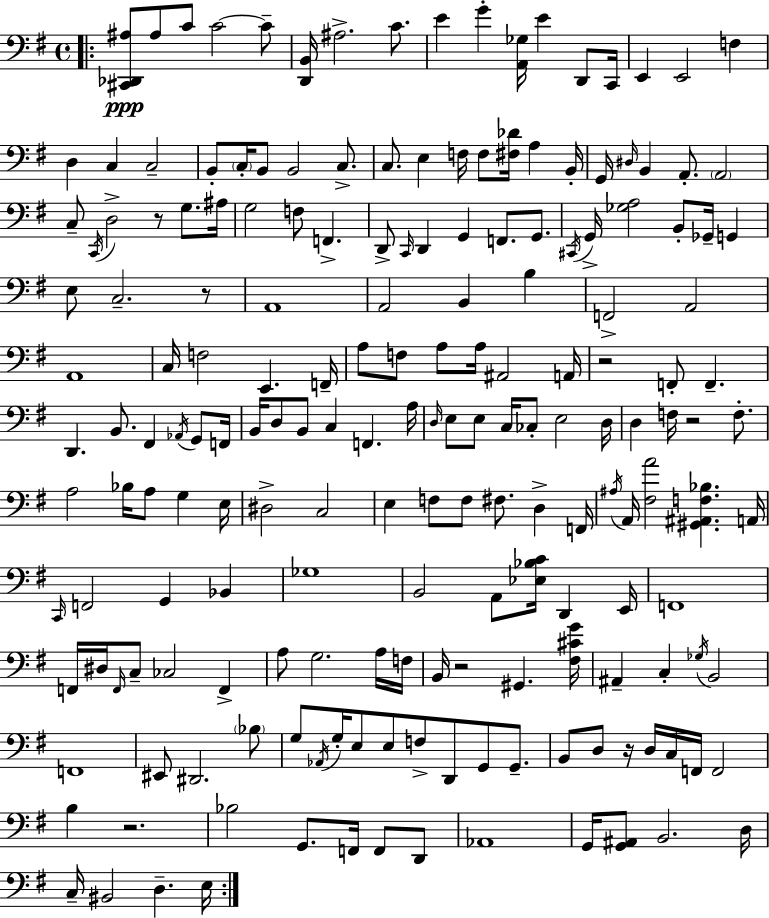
X:1
T:
M:C
L:1/8
K:G clef=bass
|: !ppp![^C,,_D,,^A,] ^A, =C =C4- !tenuto!=C | [D,,B,,]/2 !accent!^A,6 C3/2 | E2 .G2 [A,,_G,]/2 E2 D,, C,,/2 | E,,2 E,,4 =F,2 |
D,2 C,2 !tenuto!C,4 | .B,, .C,/2 B,, B,,4 !accent!C,3/2 | C,3/2 E,2 =F,/2 =F, [^F,_D]/2 A,2 .B,,/2 | G,,/2 {^D,/2} B,,2 .A,,3/2 A,,4 |
!tenuto!C, {/C,,/2} !accent!D,4 z G,3/2 ^A,/2 | G,4 =F, !accent!=F,,3 | !accent!D,, {C,,/2} D,,2 G,,2 =F,,3/2 G,,3/2 | {/^C,,/2} !accent!G,,/2 [_G,A,]4 .B,, !tenuto!_G,,/2 =G,,2 |
E, !tenuto!C,6 z | A,,8 | A,,4 B,,2 B,2 | !accent!=F,,4 A,,4 |
A,,8 | C,/2 =F,4 E,,3 !tenuto!=F,,/2 | A, =F, A, A,/2 ^A,,4 =A,,/2 | z4 .=F,, !tenuto!=F,,3 |
D,,3 B,,3/2 F,,2 {/_A,,/2} G,, =F,,/2 | B,,/2 D, B,, C,2 =F,,3 A,/2 | {D,/2} E, E, C,/2 ._C, E,4 D,/2 | D,2 =F,/2 z4 .=F,3/2 |
A,4 _B,/2 A, G,2 E,/2 | !accent!^D,4 C,4 | E,2 =F, =F, ^F,3/2 !accent!D,2 =F,,/2 | {/^A,/2} =A,,/2 [F,=A]4 [^G,,^A,,=F,_B,]3 =A,,/2 |
{C,,/2} =F,,4 G,,2 _B,,2 | _G,8 | B,,4 A,, [_E,_B,C]/2 D,,2 =E,,/2 | =F,,8 |
=F,,/2 ^D,/2 {=F,,/2} !tenuto!C, _C,4 !accent!=F,,2 | A, G,6 A,/2 =F,/2 | B,,/2 z4 ^G,,3 [F,^C=G]/2 | !tenuto!^A,,2 .C,2 {/_G,/2} B,,4 |
=F,,8 | ^E,, ^D,,6 _B, | G, {/_A,,/2} .G,/2 E, E, !accent!=F, D,, G,, !tenuto!G,,3/2 | B,, D, z/2 D,/2 C,/2 =F,,/2 =F,,4 |
B,2 z6 | _B,4 G,,3/2 =F,,/2 =F,, D,, | _A,,8 | G,,/2 [G,,^A,,] B,,6 D,/2 |
!tenuto!C,/2 ^B,,4 !tenuto!D,3 E,/2 :|